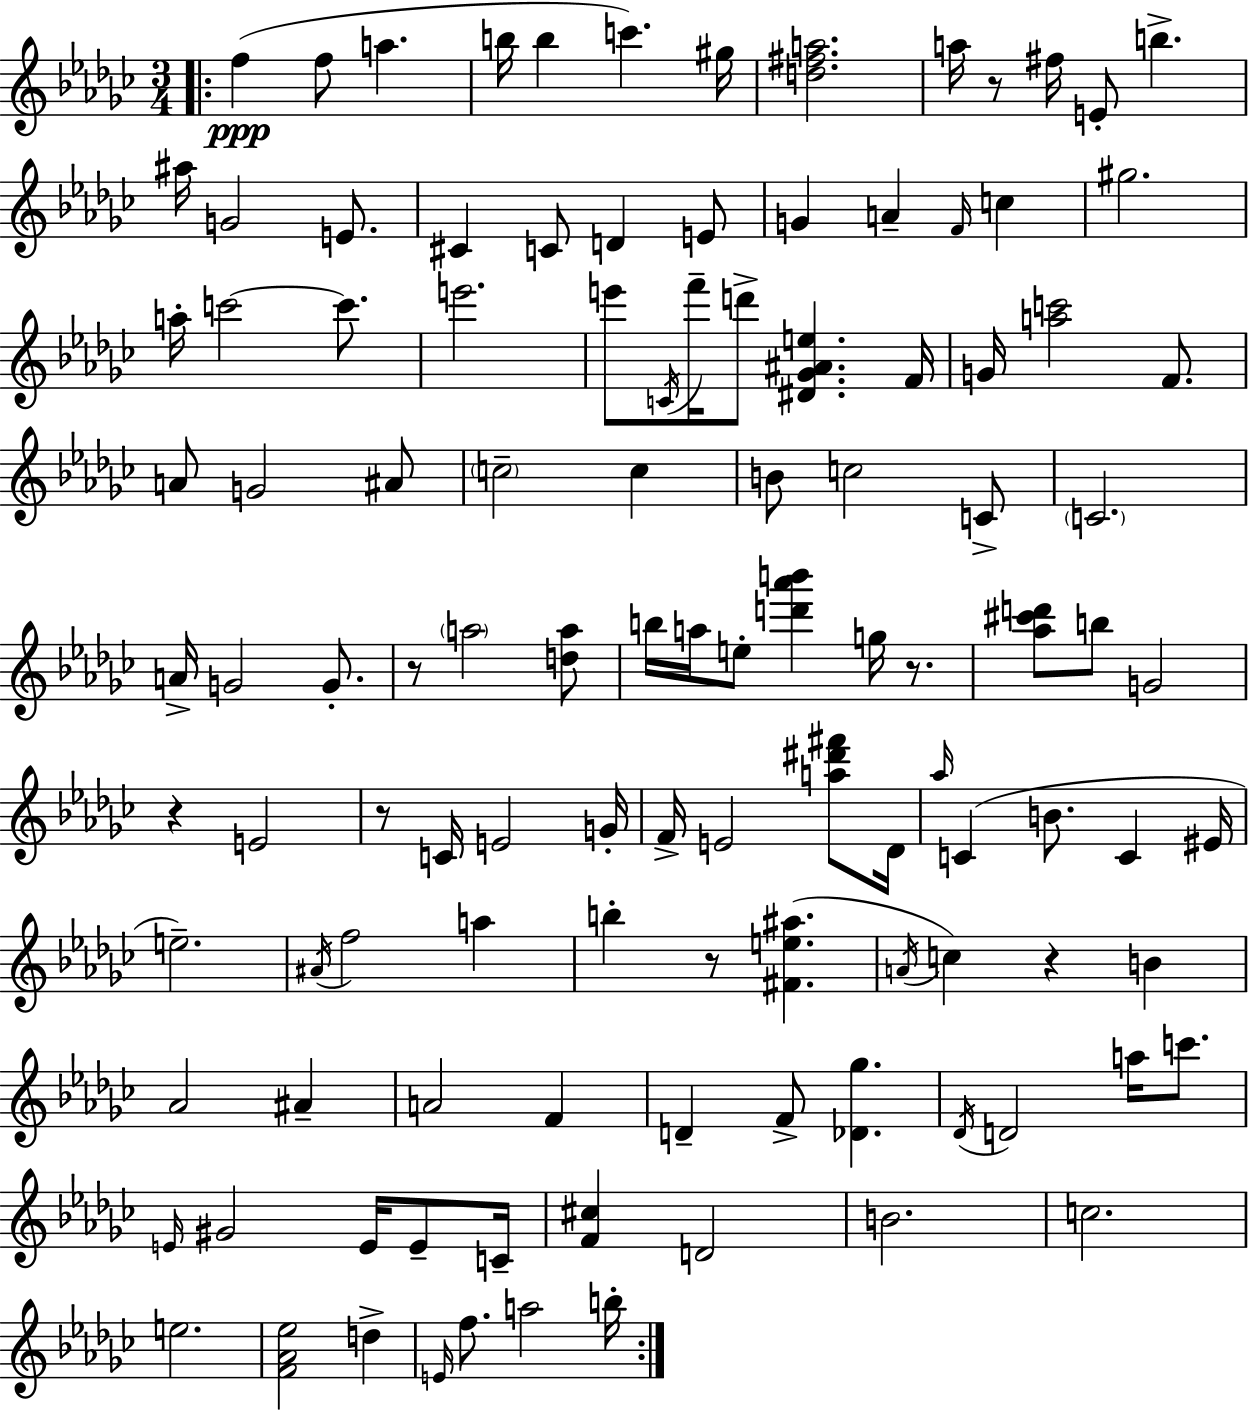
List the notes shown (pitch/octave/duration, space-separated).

F5/q F5/e A5/q. B5/s B5/q C6/q. G#5/s [D5,F#5,A5]/h. A5/s R/e F#5/s E4/e B5/q. A#5/s G4/h E4/e. C#4/q C4/e D4/q E4/e G4/q A4/q {F4/s} C5/q G#5/h. A5/s C6/h C6/e. E6/h. E6/e {C4/s} F6/s D6/e [D#4,Gb4,A#4,E5]/q. F4/s G4/s [A5,C6]/h F4/e. A4/e G4/h A#4/e C5/h C5/q B4/e C5/h C4/e C4/h. A4/s G4/h G4/e. R/e A5/h [D5,A5]/e B5/s A5/s E5/e [D6,Ab6,B6]/q G5/s R/e. [Ab5,C#6,D6]/e B5/e G4/h R/q E4/h R/e C4/s E4/h G4/s F4/s E4/h [A5,D#6,F#6]/e Db4/s {Ab5/s} C4/q B4/e. C4/q E#4/s E5/h. {A#4/s} F5/h A5/q B5/q R/e [F#4,E5,A#5]/q. {A4/s} C5/q R/q B4/q Ab4/h A#4/q A4/h F4/q D4/q F4/e [Db4,Gb5]/q. {Db4/s} D4/h A5/s C6/e. {E4/s} G#4/h E4/s E4/e C4/s [F4,C#5]/q D4/h B4/h. C5/h. E5/h. [F4,Ab4,Eb5]/h D5/q {E4/s} F5/e. A5/h B5/s